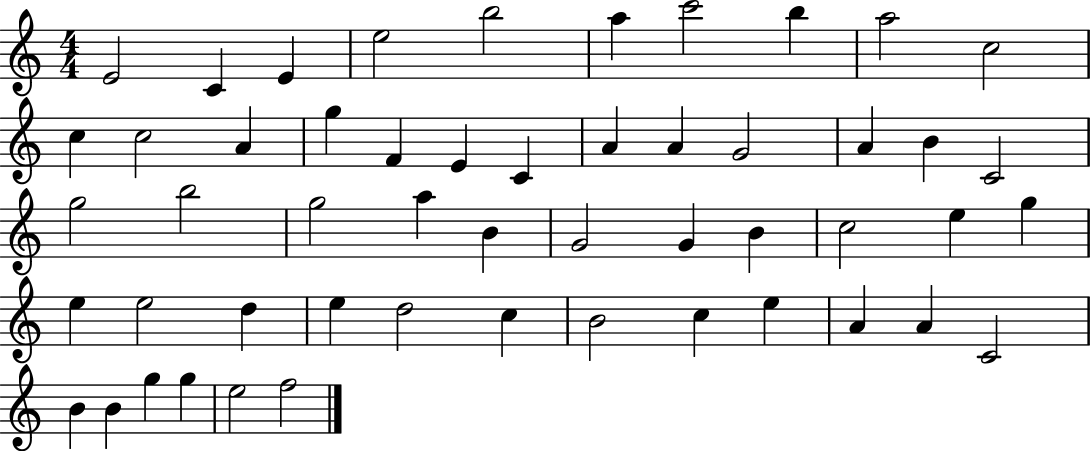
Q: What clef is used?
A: treble